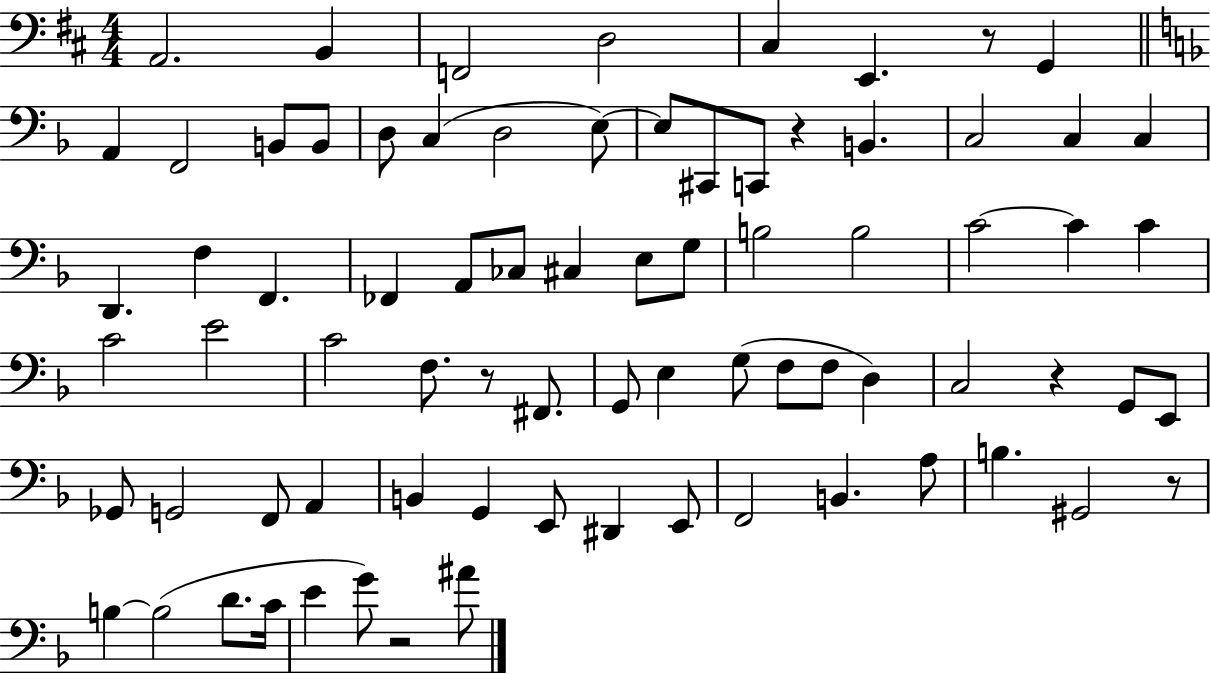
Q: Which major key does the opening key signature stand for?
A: D major